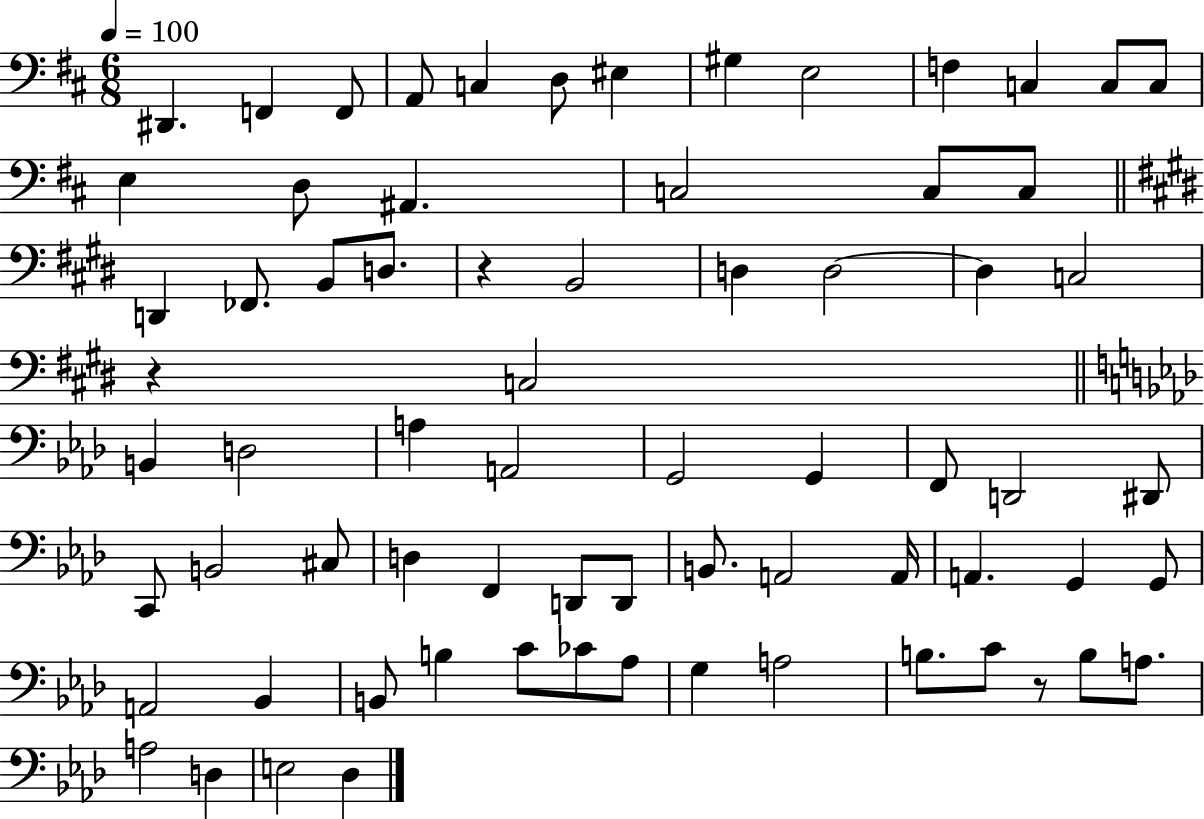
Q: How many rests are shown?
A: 3